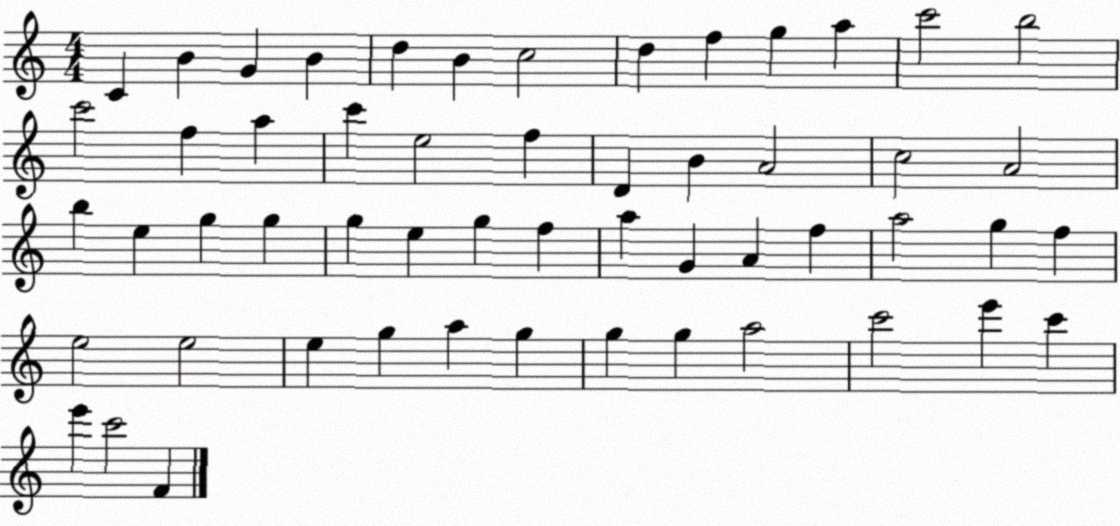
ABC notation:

X:1
T:
M:4/4
L:1/8
K:C
C2 B2 G2 B2 | d2 B2 c4 | d2 f2 g2 a2 | c'4 b4 |
c'4 f2 a2 | c'2 e4 f2 | D2 B2 A4 | c4 A4 |
b2 e2 g2 g2 | g2 e2 g2 f2 | a2 G2 A2 f2 | a4 g2 f2 |
e4 e4 | e2 g2 a2 g2 | g2 g2 a4 | c'4 e'2 c'2 |
e'2 c'4 F2 |]